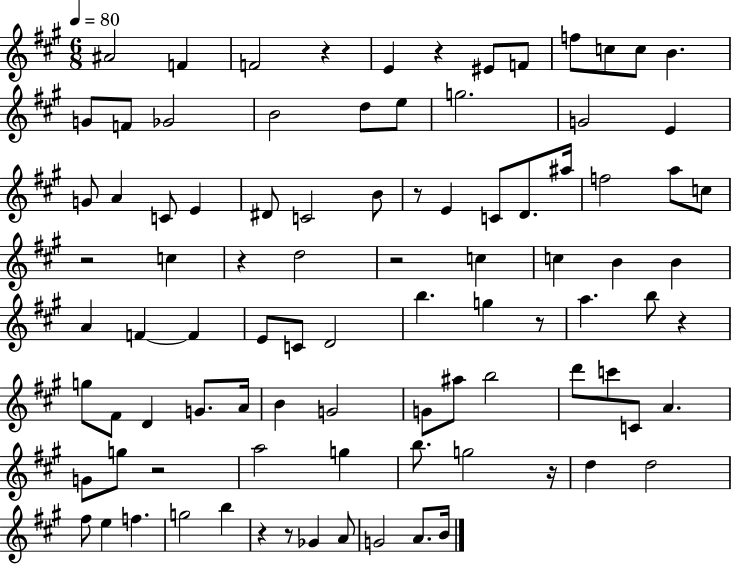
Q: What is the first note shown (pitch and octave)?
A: A#4